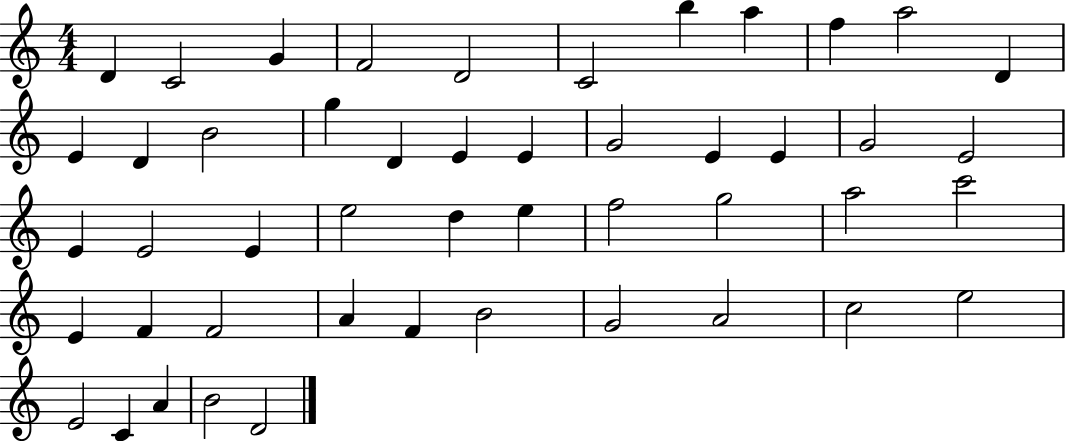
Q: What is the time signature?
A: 4/4